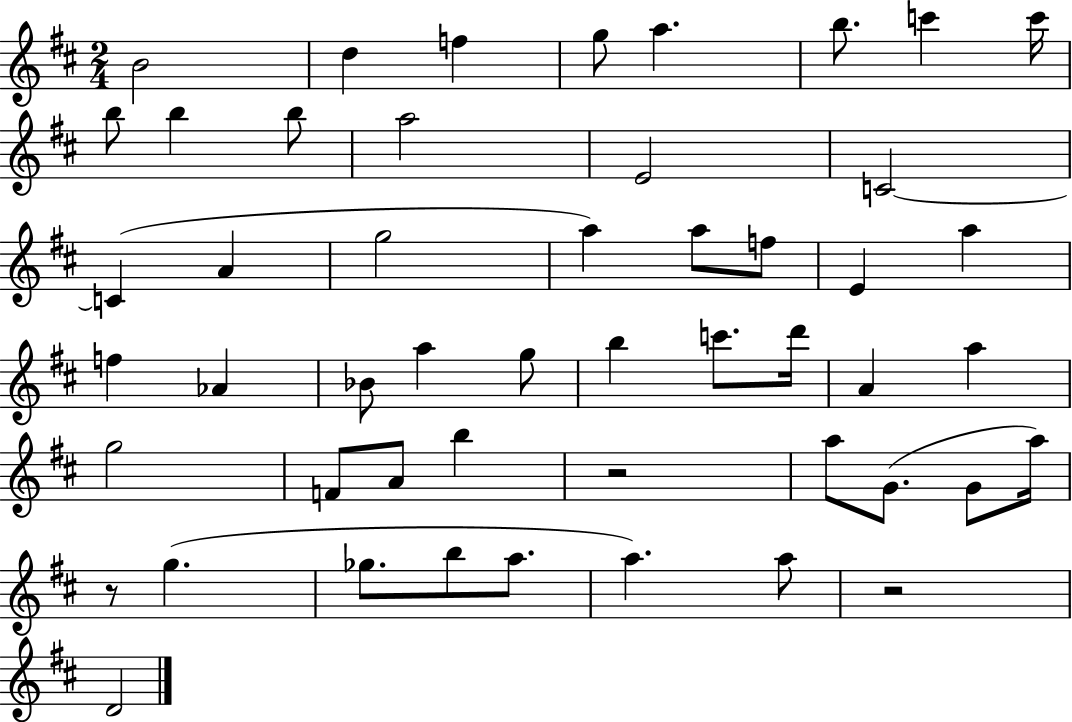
{
  \clef treble
  \numericTimeSignature
  \time 2/4
  \key d \major
  b'2 | d''4 f''4 | g''8 a''4. | b''8. c'''4 c'''16 | \break b''8 b''4 b''8 | a''2 | e'2 | c'2~ | \break c'4( a'4 | g''2 | a''4) a''8 f''8 | e'4 a''4 | \break f''4 aes'4 | bes'8 a''4 g''8 | b''4 c'''8. d'''16 | a'4 a''4 | \break g''2 | f'8 a'8 b''4 | r2 | a''8 g'8.( g'8 a''16) | \break r8 g''4.( | ges''8. b''8 a''8. | a''4.) a''8 | r2 | \break d'2 | \bar "|."
}